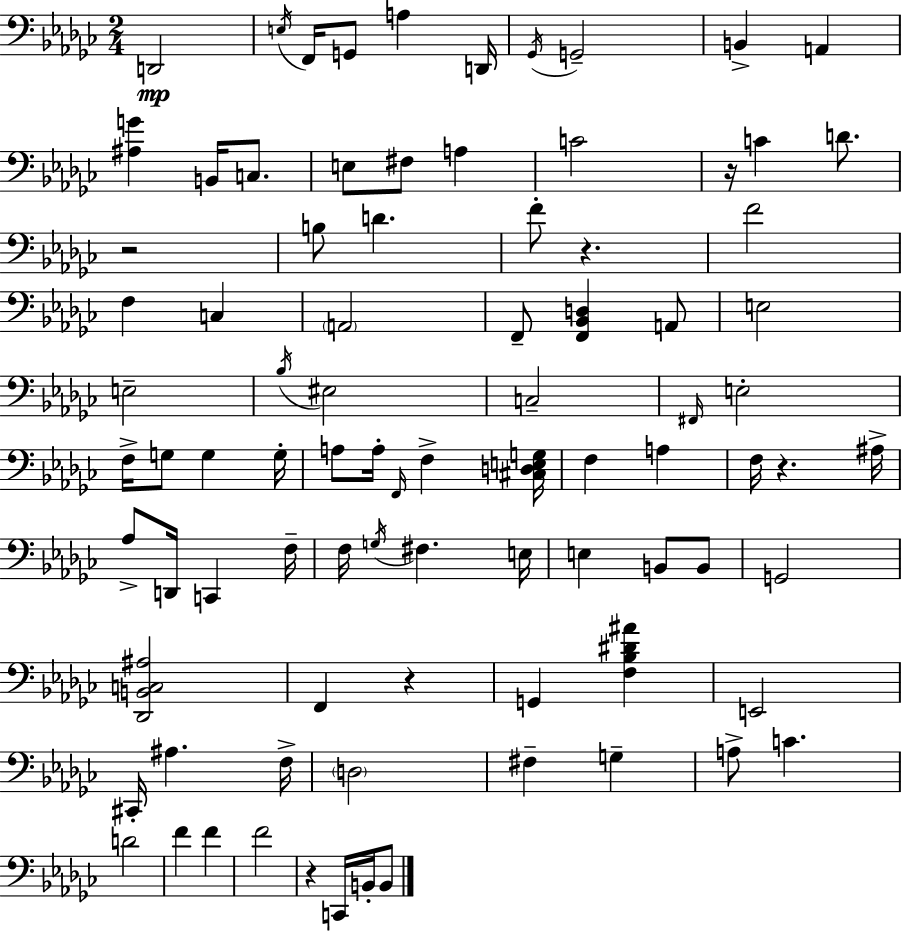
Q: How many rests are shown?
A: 6